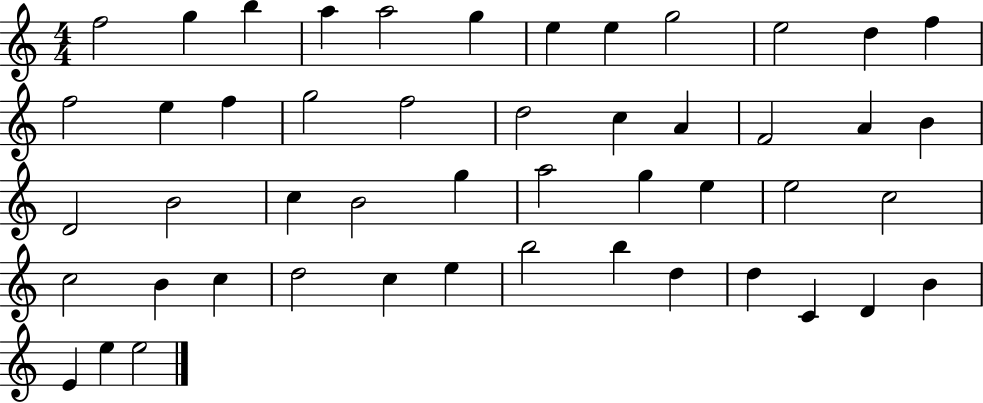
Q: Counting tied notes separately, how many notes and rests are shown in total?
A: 49